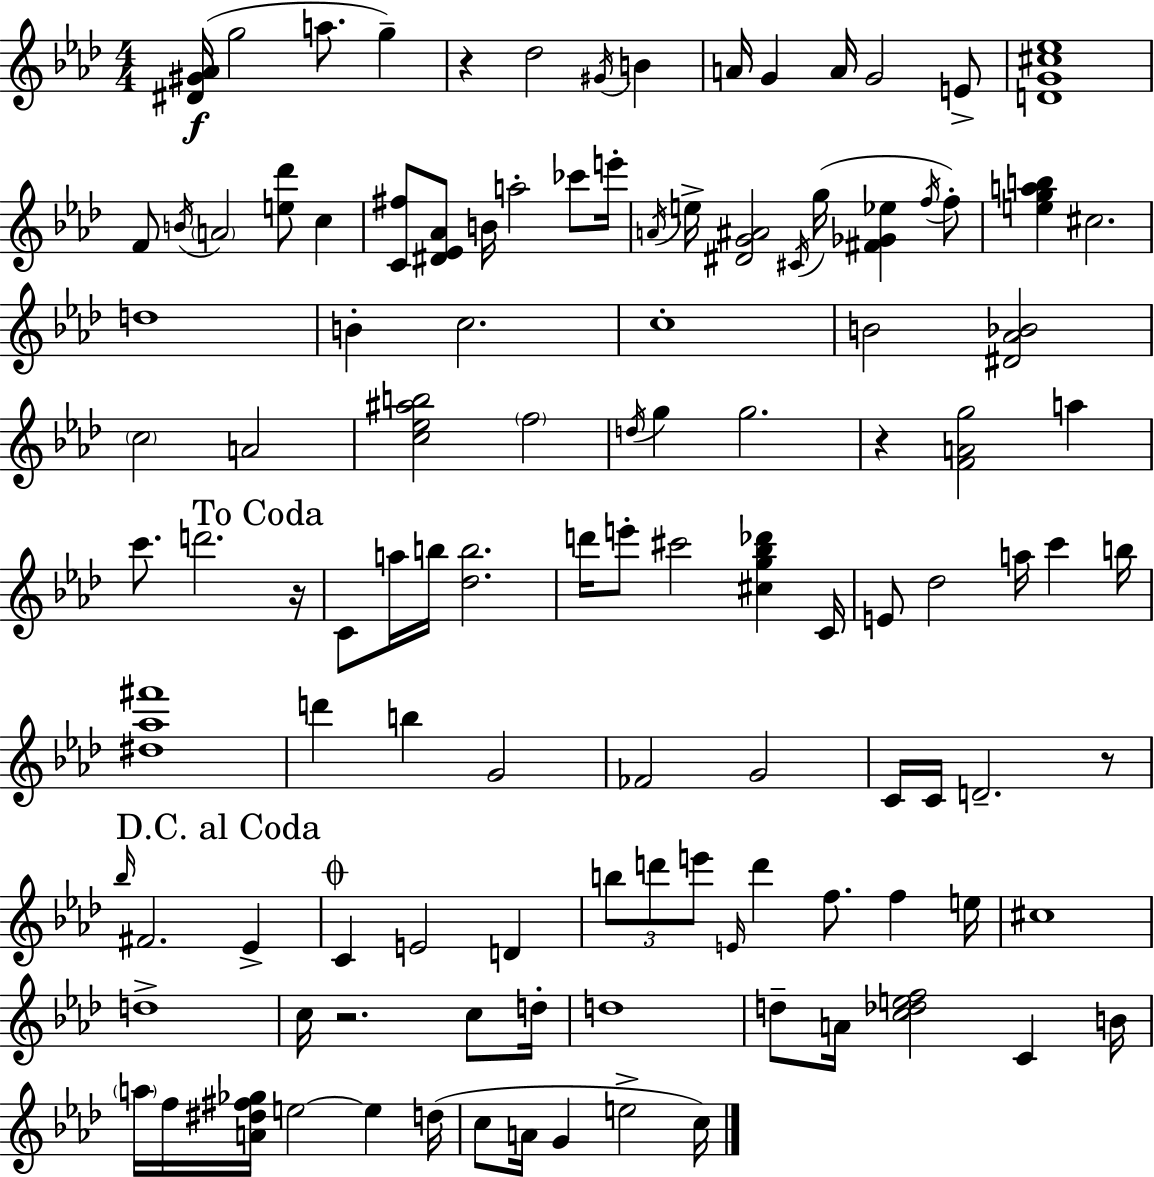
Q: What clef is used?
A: treble